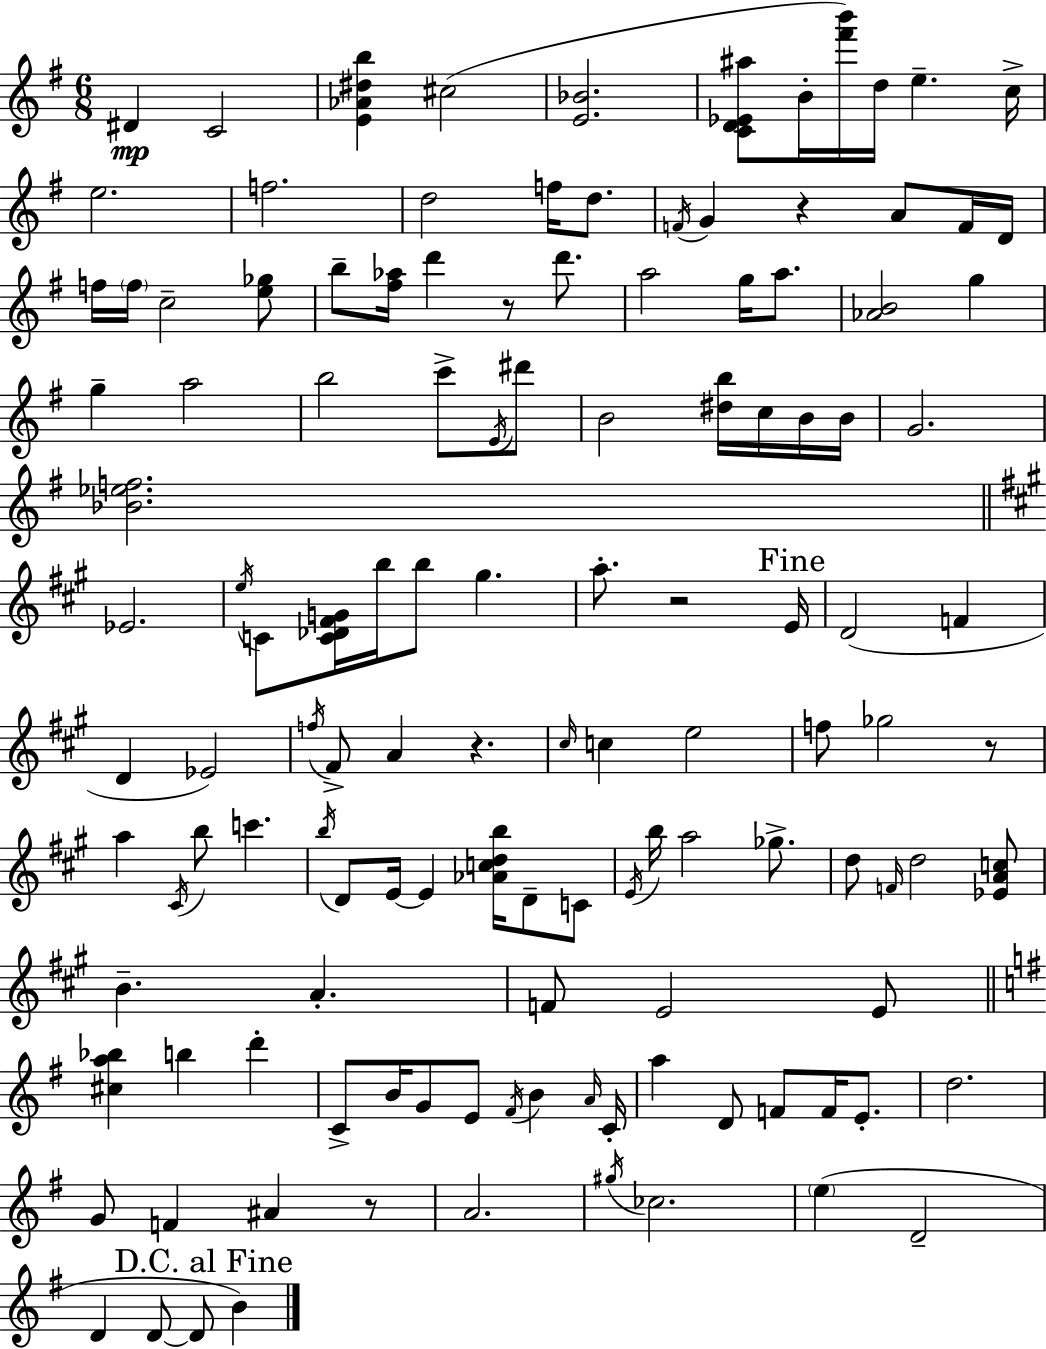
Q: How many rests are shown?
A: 6